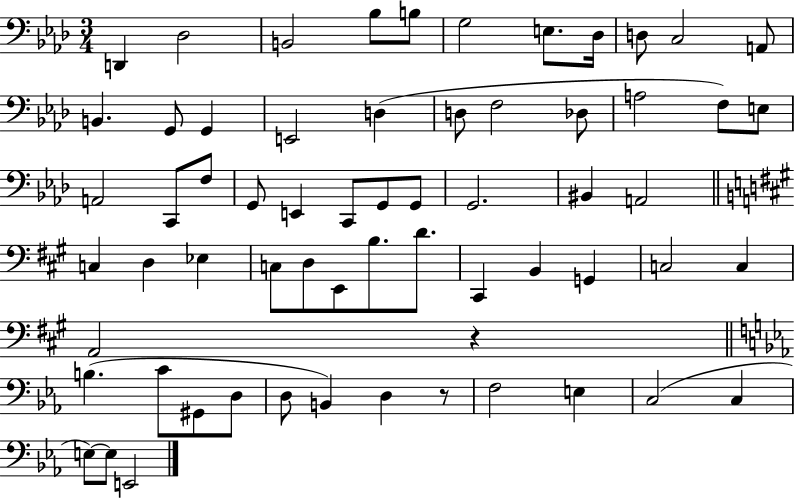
{
  \clef bass
  \numericTimeSignature
  \time 3/4
  \key aes \major
  d,4 des2 | b,2 bes8 b8 | g2 e8. des16 | d8 c2 a,8 | \break b,4. g,8 g,4 | e,2 d4( | d8 f2 des8 | a2 f8) e8 | \break a,2 c,8 f8 | g,8 e,4 c,8 g,8 g,8 | g,2. | bis,4 a,2 | \break \bar "||" \break \key a \major c4 d4 ees4 | c8 d8 e,8 b8. d'8. | cis,4 b,4 g,4 | c2 c4 | \break a,2 r4 | \bar "||" \break \key ees \major b4.( c'8 gis,8 d8 | d8 b,4) d4 r8 | f2 e4 | c2( c4 | \break e8~) e8 e,2 | \bar "|."
}